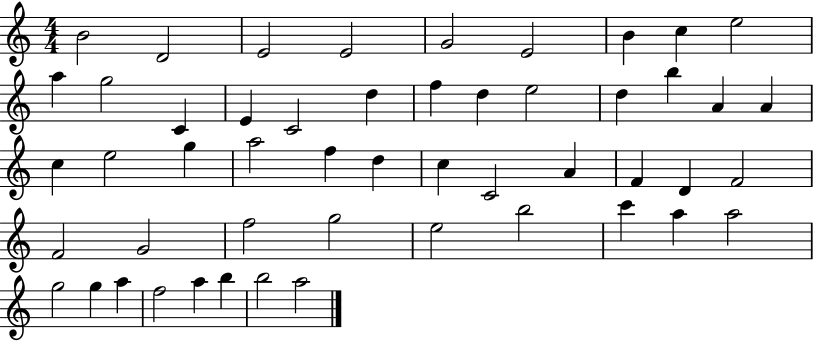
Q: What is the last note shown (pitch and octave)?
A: A5